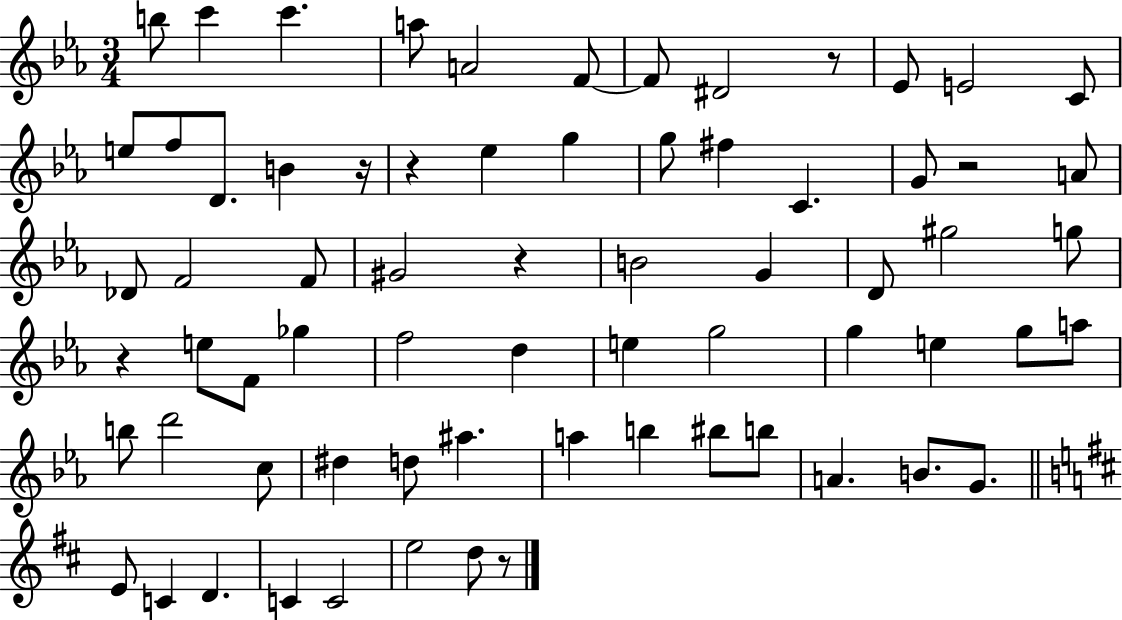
X:1
T:
M:3/4
L:1/8
K:Eb
=b c'2 c'3 | =a =A4 F- | F ^D4 z | E =E4 C |
=e f D3/2 =B2 z/2 | z2 e2 g2 | g ^f2 C3 | G z4 =A |
_D F4 F | ^G4 z2 | =B4 G2 | D ^g4 =g |
z2 =e F _g2 | f4 d2 | =e2 g4 | g2 =e2 g =a |
=b d'4 c | ^d2 =d ^a3 | =a2 =b2 ^b =b | =A3 =B3/2 G3/2 ||
K:Bm
E =C2 D3 | =C2 =C4 | e4 d z |]